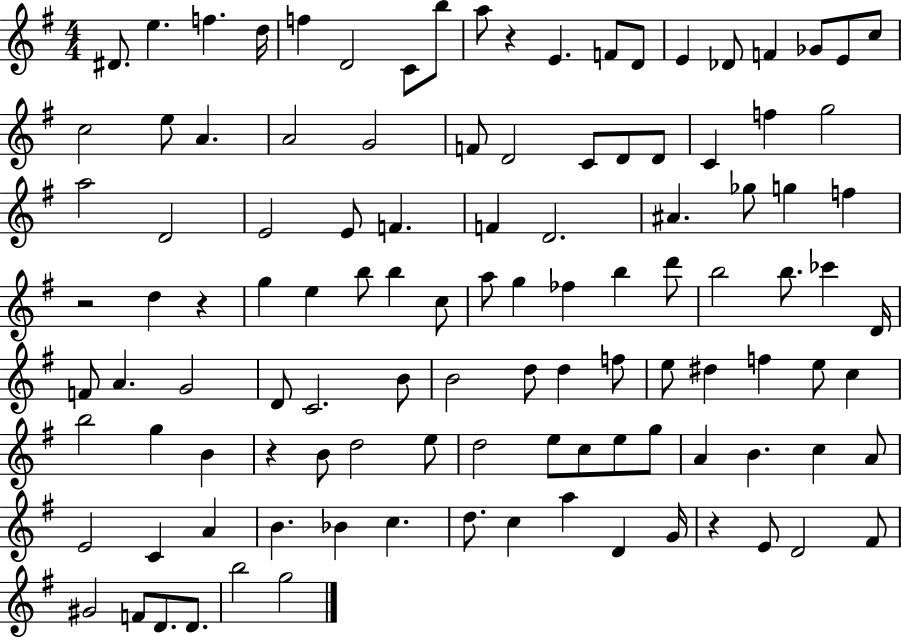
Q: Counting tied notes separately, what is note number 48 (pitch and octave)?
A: C5